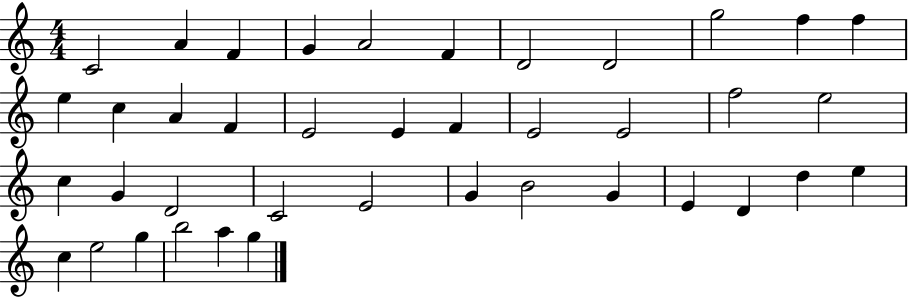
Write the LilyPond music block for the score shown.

{
  \clef treble
  \numericTimeSignature
  \time 4/4
  \key c \major
  c'2 a'4 f'4 | g'4 a'2 f'4 | d'2 d'2 | g''2 f''4 f''4 | \break e''4 c''4 a'4 f'4 | e'2 e'4 f'4 | e'2 e'2 | f''2 e''2 | \break c''4 g'4 d'2 | c'2 e'2 | g'4 b'2 g'4 | e'4 d'4 d''4 e''4 | \break c''4 e''2 g''4 | b''2 a''4 g''4 | \bar "|."
}